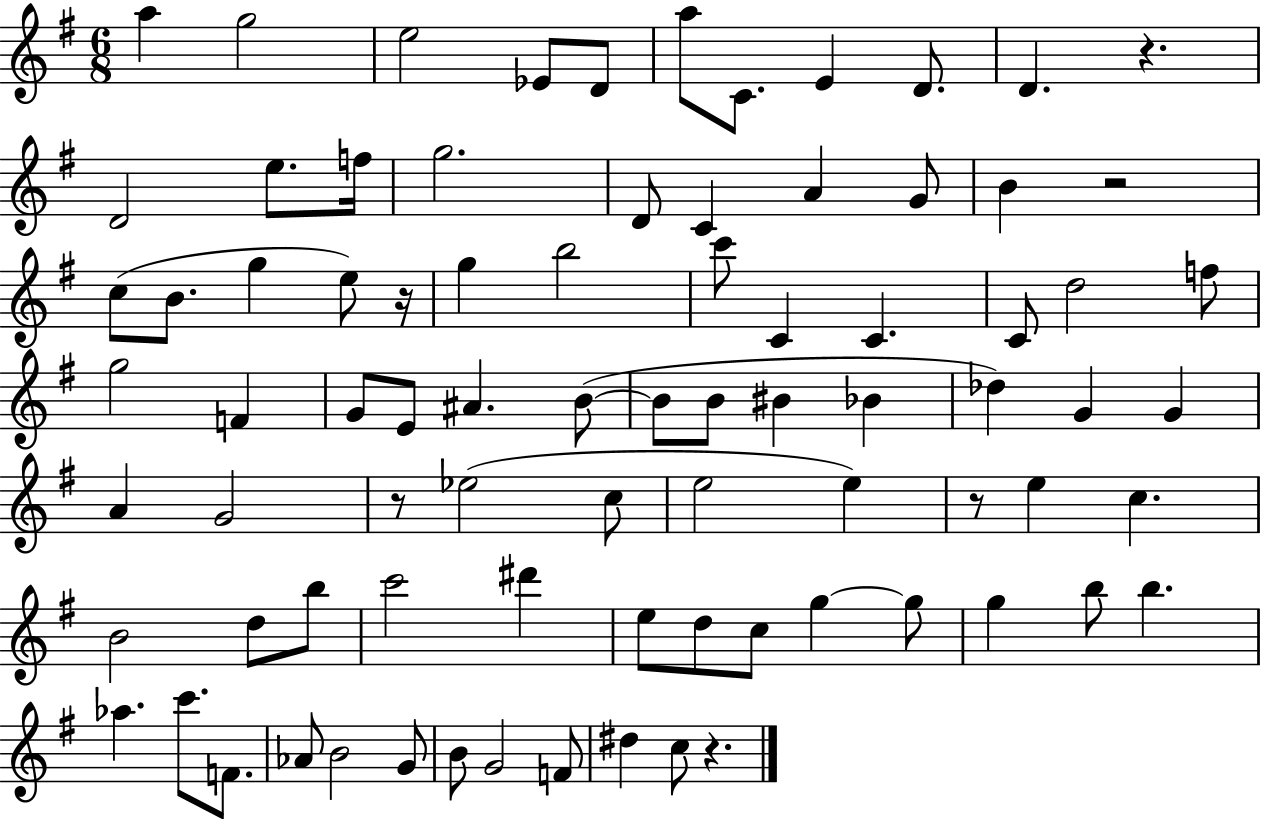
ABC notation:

X:1
T:
M:6/8
L:1/8
K:G
a2 g4 | e4 _E D | a C3/2 E2 D3/2 | D3 z3 |
D4 e3/2 =f/2 | g6 | D C2 A2 G | B2 z4 |
(c B3/2 g2 e) z/2 | g2 b4 | c' C2 C3 | C d4 =f |
g4 =F2 | G E ^A3 (B- | B B ^B2 _B2 | _d2) G2 G2 |
A2 G4 | z (_e4 c | e4 e2) | z e2 c3 |
B4 d b | c'4 ^d'2 | e d c g2- g | g2 b b3 |
_a3 c'3/2 =F3/2 | _A B4 G | B G4 =F | ^d2 c z3 |]